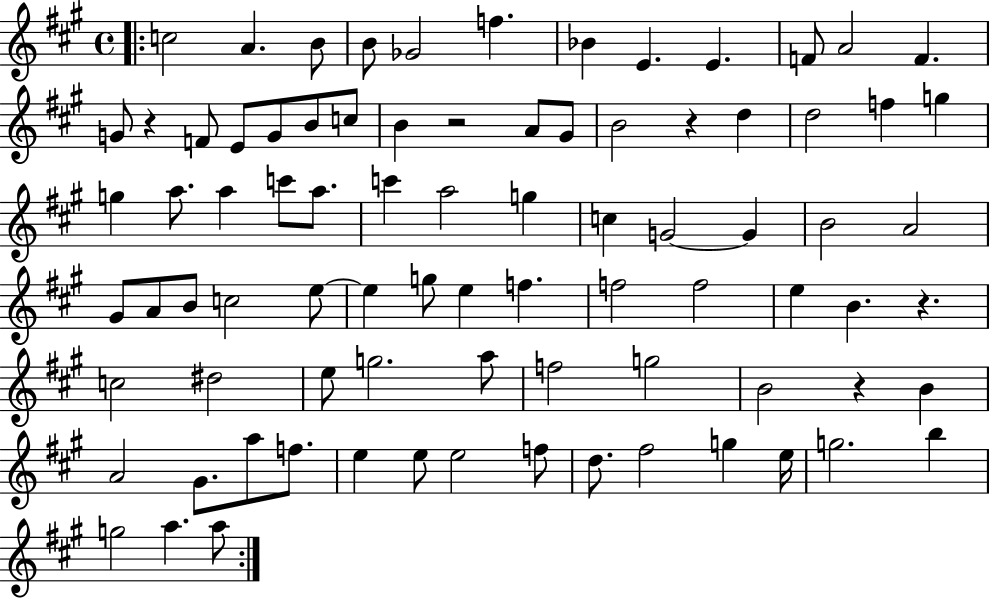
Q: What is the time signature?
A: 4/4